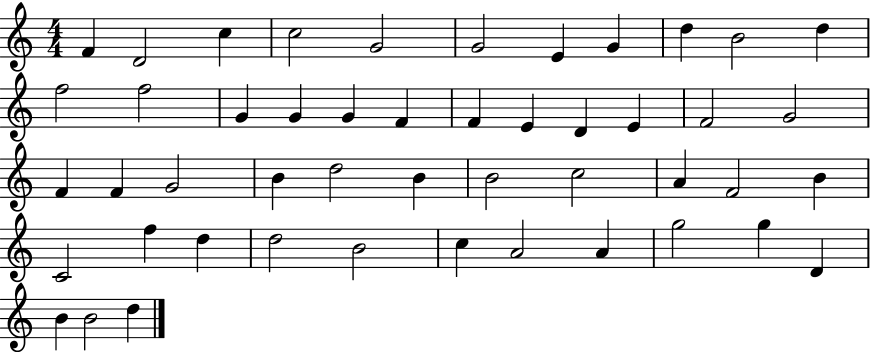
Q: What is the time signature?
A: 4/4